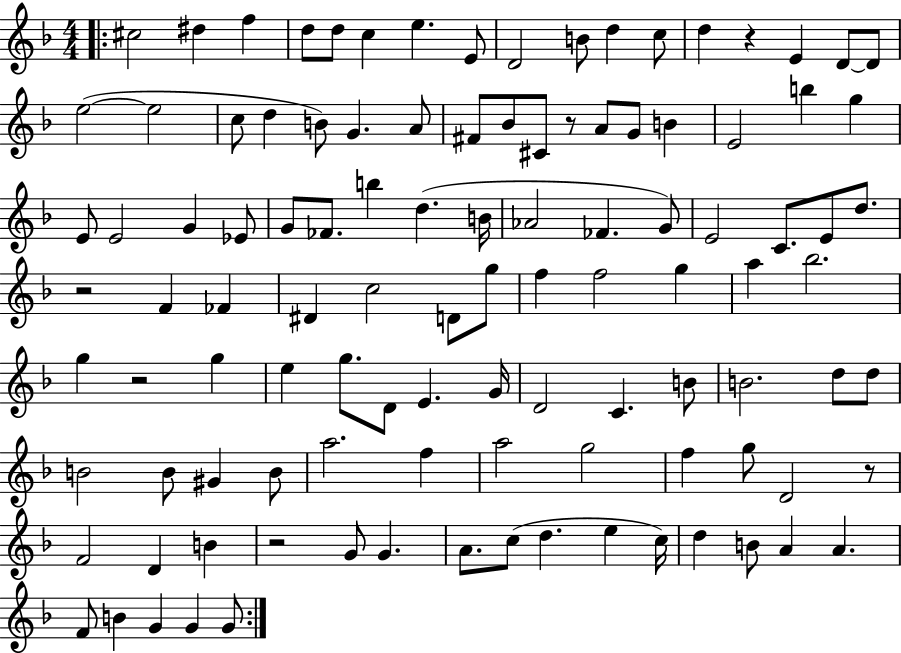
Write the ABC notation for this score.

X:1
T:
M:4/4
L:1/8
K:F
|: ^c4 ^d2 f2 | d d c2 e3 E | D4 =B d2 c | d2 z2 E2 D- D |
(e4- e4 | c d2 =B) G3 A | ^F B ^C z A G =B2 | E4 =b2 g2 |
E E4 G2 _E | G _F3/2 =b2 (d3 =B/2 | _A4 _F3 G) | E4 C3/2 E d3/2 |
z4 F2 _F2 | ^D2 c4 =D g | f2 f4 g2 | a2 b6 |
g2 z4 g2 | e2 g3/2 D E3 G/2 | D4 C3 =B | =B6 d d |
=B4 =B ^G2 =B | a6 f2 | a4 g4 | f2 g D4 z |
F4 D2 =B2 | z4 G G3 | A3/2 (c d3 e2 c/2) | d2 =B A2 A3 |
F =B2 G2 G2 G :|